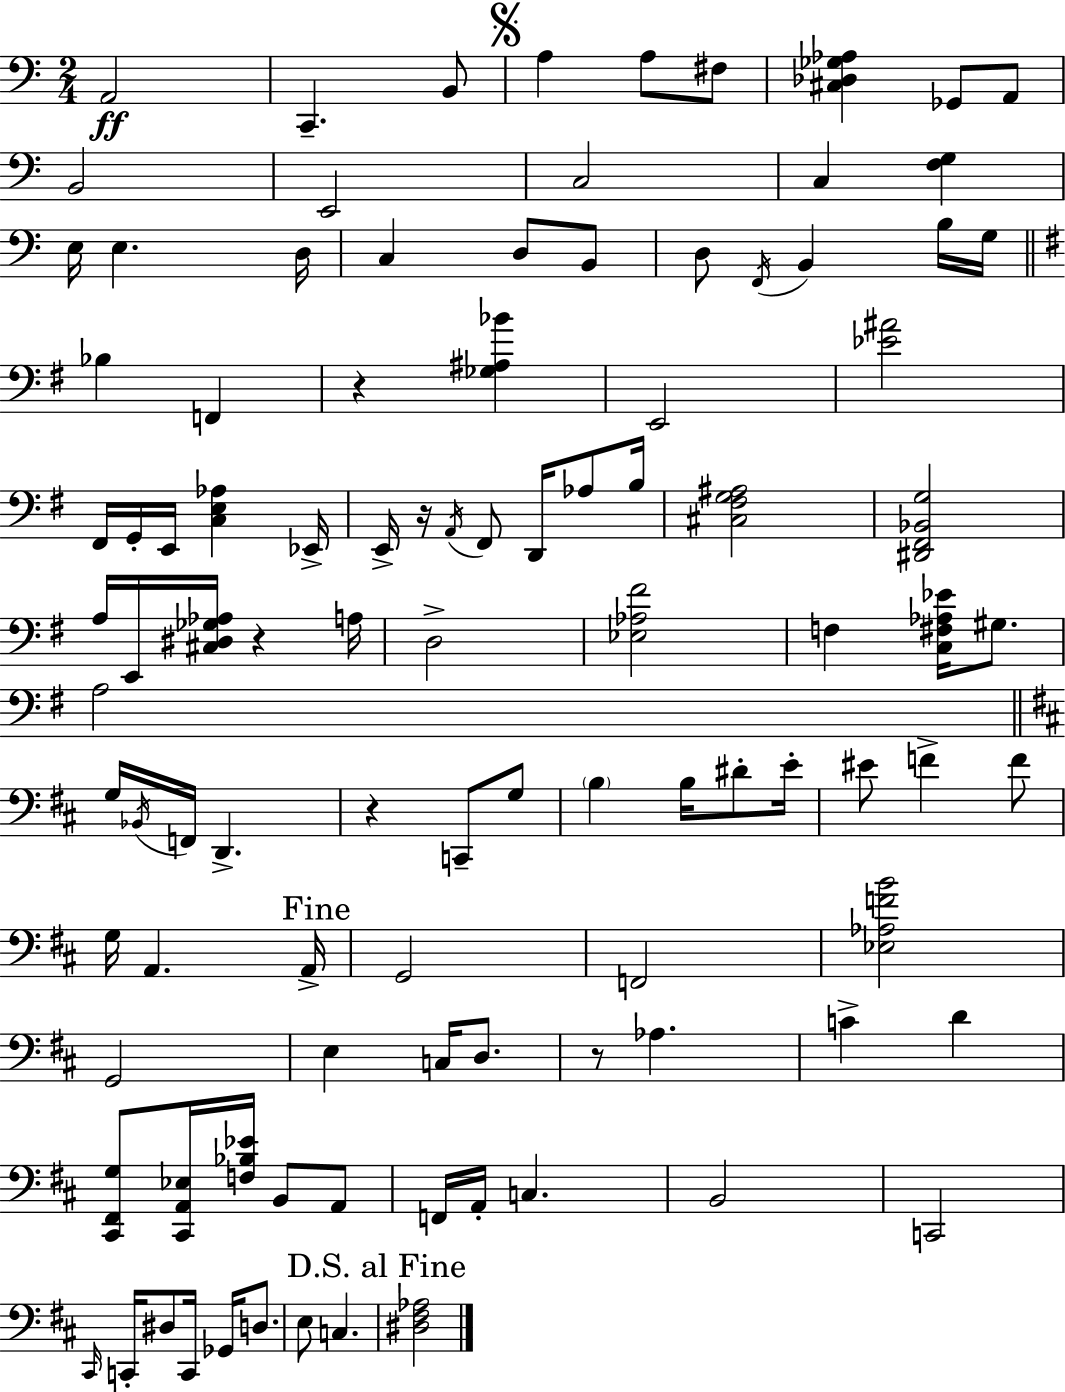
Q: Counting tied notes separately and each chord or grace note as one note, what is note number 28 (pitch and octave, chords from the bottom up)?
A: [Gb3,A#3,Bb4]